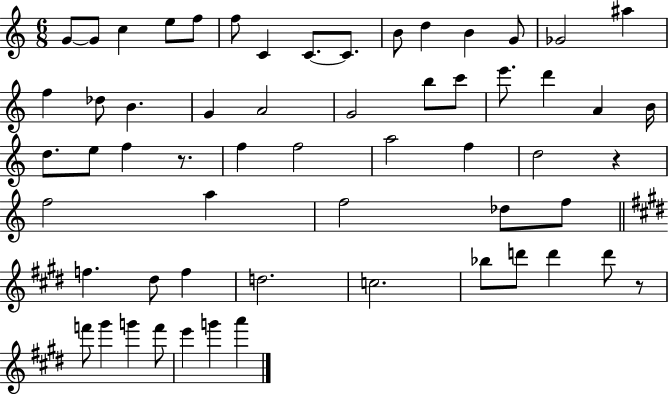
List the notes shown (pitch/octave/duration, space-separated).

G4/e G4/e C5/q E5/e F5/e F5/e C4/q C4/e. C4/e. B4/e D5/q B4/q G4/e Gb4/h A#5/q F5/q Db5/e B4/q. G4/q A4/h G4/h B5/e C6/e E6/e. D6/q A4/q B4/s D5/e. E5/e F5/q R/e. F5/q F5/h A5/h F5/q D5/h R/q F5/h A5/q F5/h Db5/e F5/e F5/q. D#5/e F5/q D5/h. C5/h. Bb5/e D6/e D6/q D6/e R/e F6/e G#6/q G6/q F6/e E6/q G6/q A6/q